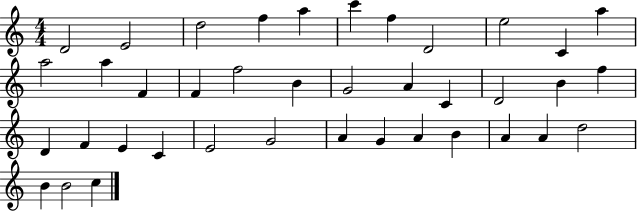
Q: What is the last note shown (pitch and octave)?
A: C5